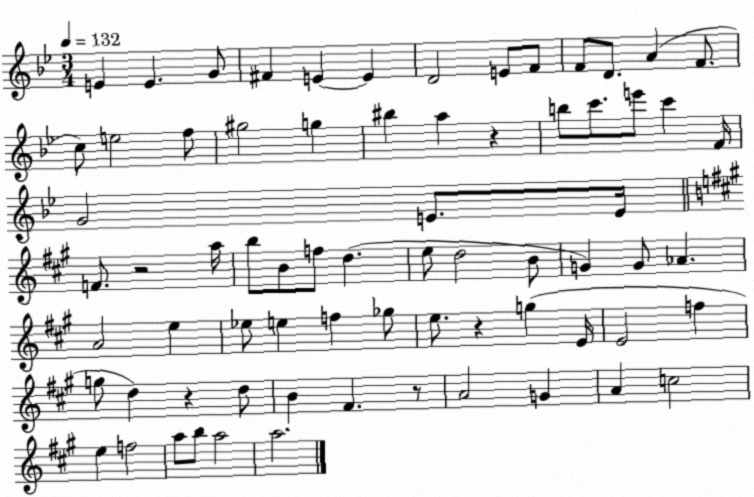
X:1
T:
M:3/4
L:1/8
Q:1/4=132
K:Bb
=E2 =E3 G | ^F2 =E2- =E2 | D4 =E F | F D3/2 (A2 F3/2 |
c) =e4 f | ^g4 =g2 | ^b2 a2 z2 | =b c'3/2 =e' c'2 F/2 |
G4 =E3/2 =E/2 ||
K:A
=F3/2 z4 a/2 | b B =f (d3 | e d4 B | =G2) =G _A3 |
A4 e2 | _e =e2 =f2 _g | e3/2 z2 (=g2 E/2 | E4 =f2 |
=g d2) z2 d | B2 F3 z | A4 =G2 | A2 =c4 |
e2 =f4 | a b a4 | a6 |]